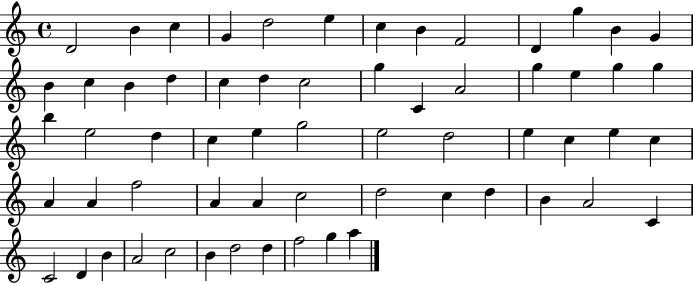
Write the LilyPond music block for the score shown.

{
  \clef treble
  \time 4/4
  \defaultTimeSignature
  \key c \major
  d'2 b'4 c''4 | g'4 d''2 e''4 | c''4 b'4 f'2 | d'4 g''4 b'4 g'4 | \break b'4 c''4 b'4 d''4 | c''4 d''4 c''2 | g''4 c'4 a'2 | g''4 e''4 g''4 g''4 | \break b''4 e''2 d''4 | c''4 e''4 g''2 | e''2 d''2 | e''4 c''4 e''4 c''4 | \break a'4 a'4 f''2 | a'4 a'4 c''2 | d''2 c''4 d''4 | b'4 a'2 c'4 | \break c'2 d'4 b'4 | a'2 c''2 | b'4 d''2 d''4 | f''2 g''4 a''4 | \break \bar "|."
}